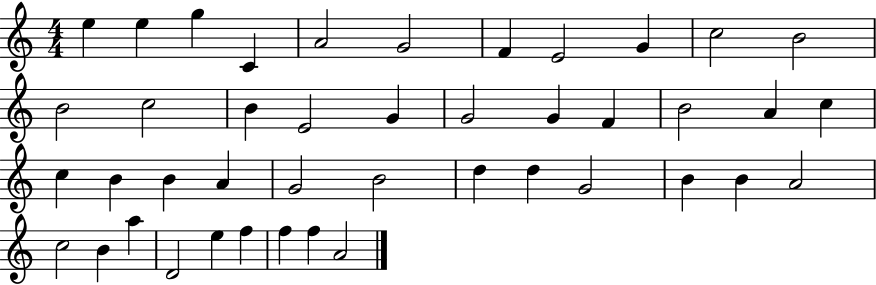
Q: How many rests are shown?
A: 0